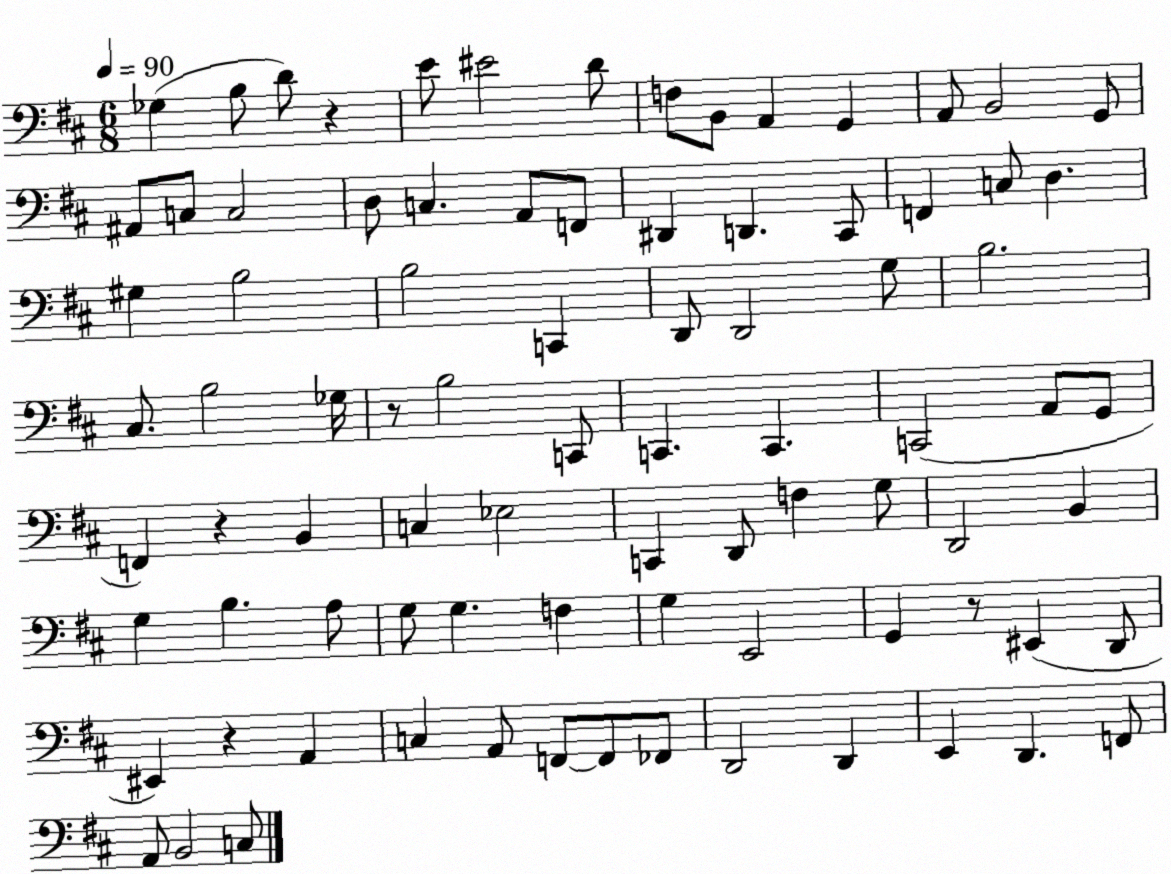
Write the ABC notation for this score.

X:1
T:
M:6/8
L:1/8
Q:1/4=90
K:D clef=bass
(_G,2 B, D) z2 | E ^E4 D | =F, B,, A,,2 G,,2 | A,, B,,4 G,, |
^A,, =C, =C,4 | D, =C,3 A,, =F,, | ^D,,2 =D,,3 C,, | =F,,2 =C, D,3 |
^G,2 B,4 | B,4 =C,,2 | D,, D,,4 G, | B,6 |
C,3/2 B,4 _G,/2 | z B,4 =C,, | =C,,3 =C,,3 | (=C,,4 A,, G,, |
=F,,2) z2 B,,2 | =C,2 _E,4 | =C,,2 D,, =F,2 G, | D,,4 B,,2 |
G,2 B,3 A, | G, G,3 =F,2 | G,2 E,,4 | G,,2 z (^E,,2 D,, |
^E,,2) z2 A,,2 | =C,2 A,, =F,,- =F,, _F,, | D,,4 D,,2 | E,,2 D,,3 =F,, |
A,, B,,4 =C, |]